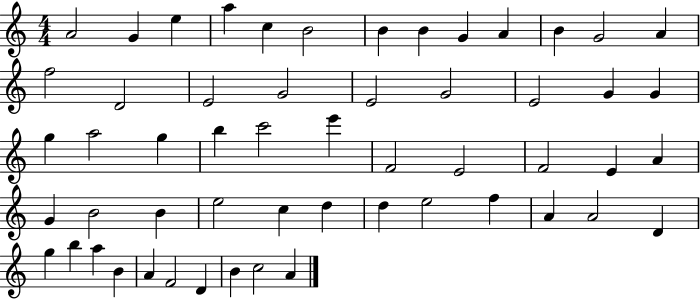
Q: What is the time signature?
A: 4/4